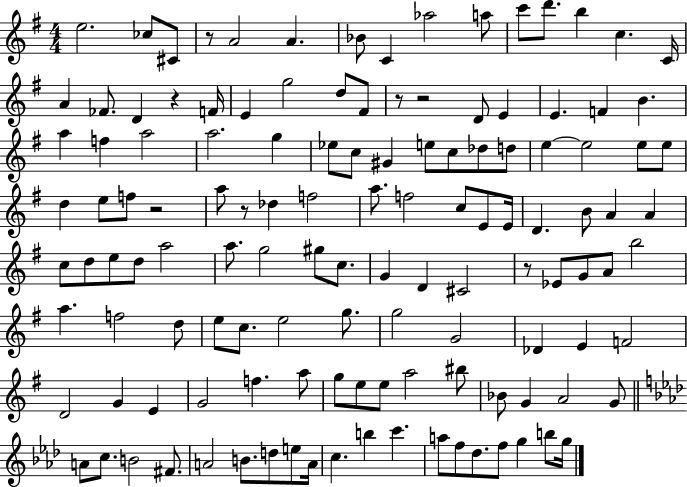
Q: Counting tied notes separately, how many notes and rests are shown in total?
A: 127